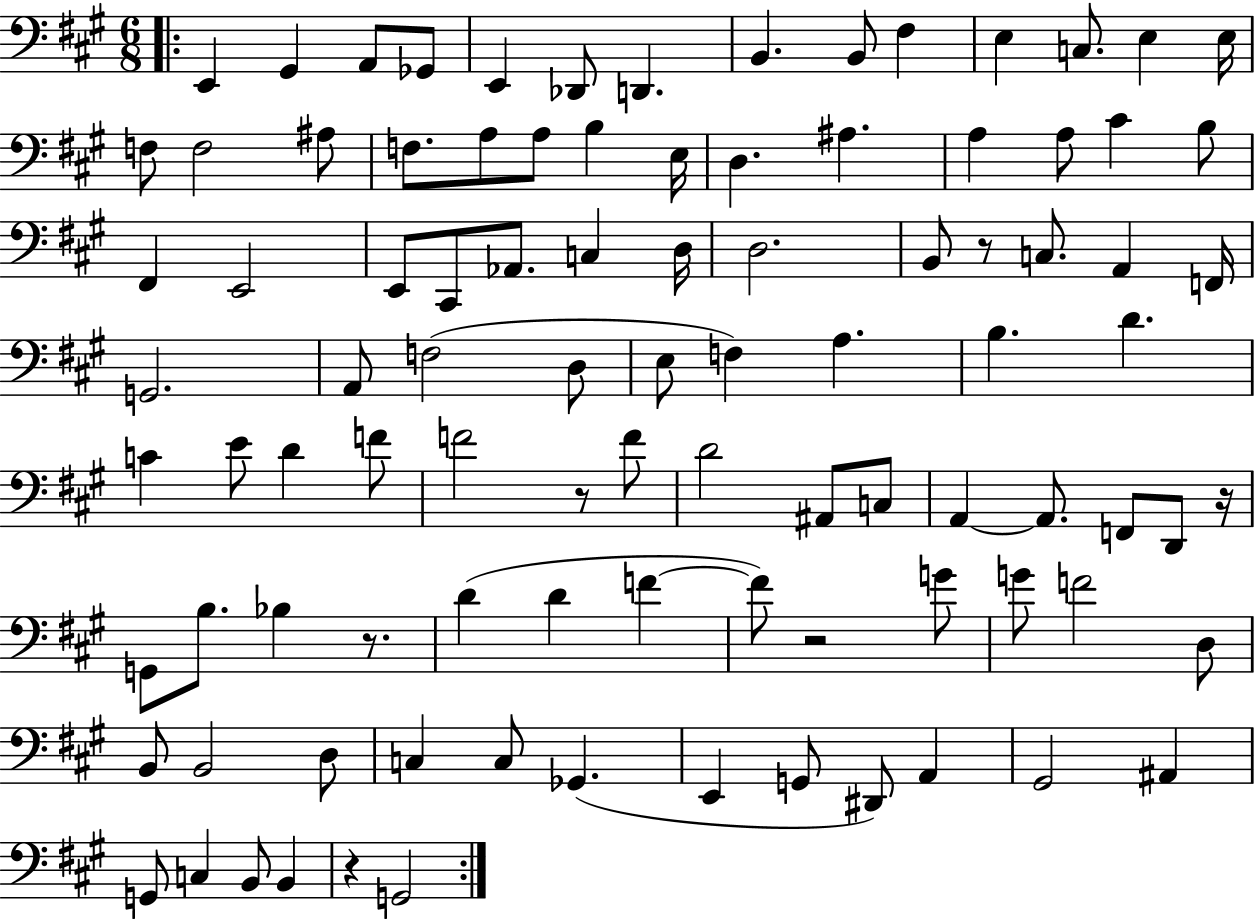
X:1
T:
M:6/8
L:1/8
K:A clef=bass
|: E,,2 G,,2 A,, _G,, | E,,2 _D,, =D,,3 | B,,3 B,, F,2 | E,2 =C,3/2 E,2 E,/2 |
=F, =F,4 ^A, | =F,3/2 A, A, B,2 E,/2 | D,3 ^A,3 | A,2 A, C2 B, |
F,,2 E,,4 | E,, C,, _A,,3/2 =C,2 D,/2 | D,6 | B,, z =C,3/2 A,,2 =F,,/2 |
=G,,6 | A,, (=F,4 D, | E, =F,2) A,3 | B,3 D3 |
=C2 E D2 =F | =F4 z =F | D4 ^A,, =C, | A,,2- A,,3/2 =F,, D,, z/2 |
=G,, B,3/2 _B,2 z3/2 | (D2 D2 =F2- | =F) z4 =G | =G =F4 D, |
B,, B,,4 D, | =C,2 =C, (_G,,3 | E,,2 =G,, ^D,,) A,,2 | G,,4 ^A,,2 |
=G,, =C,2 B,, B,,2 | z2 =G,,4 :|